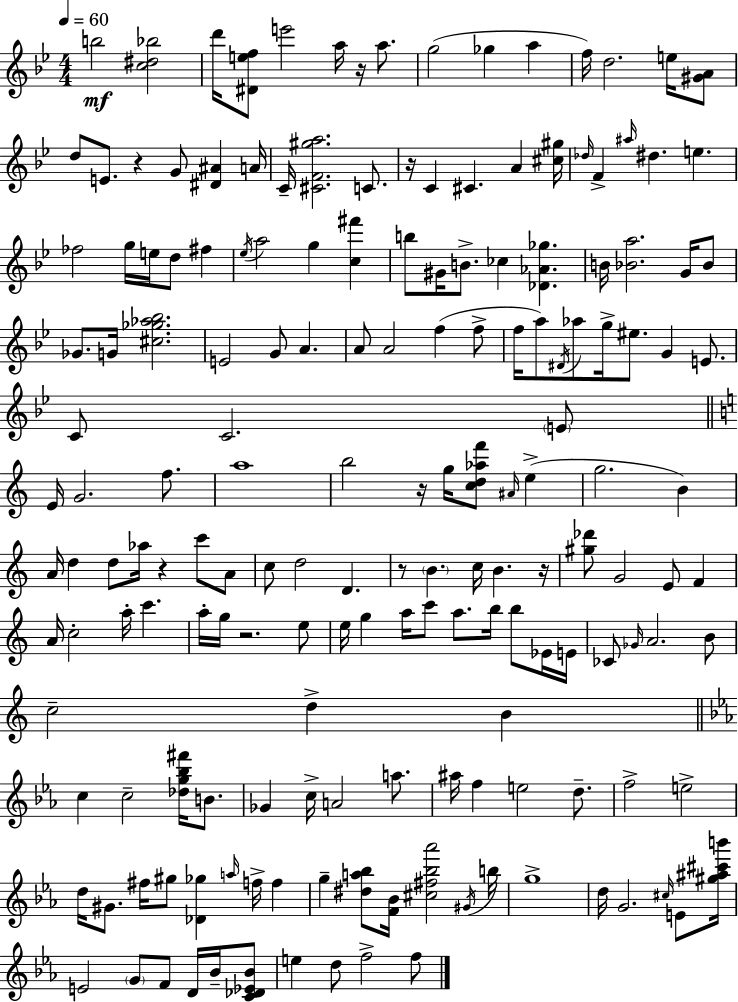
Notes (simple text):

B5/h [C5,D#5,Bb5]/h D6/s [D#4,E5,F5]/e E6/h A5/s R/s A5/e. G5/h Gb5/q A5/q F5/s D5/h. E5/s [G#4,A4]/e D5/e E4/e. R/q G4/e [D#4,A#4]/q A4/s C4/s [C#4,F4,G#5,A5]/h. C4/e. R/s C4/q C#4/q. A4/q [C#5,G#5]/s {Db5/s} F4/q {A#5/s} D#5/q. E5/q. Fb5/h G5/s E5/s D5/e F#5/q {Eb5/s} A5/h G5/q [C5,F#6]/q B5/e G#4/s B4/e. Cb5/q [Db4,Ab4,Gb5]/q. B4/s [Bb4,A5]/h. G4/s Bb4/e Gb4/e. G4/s [C#5,Gb5,Ab5,Bb5]/h. E4/h G4/e A4/q. A4/e A4/h F5/q F5/e F5/s A5/e {D#4/s} Ab5/e G5/s E#5/e. G4/q E4/e. C4/e C4/h. E4/e E4/s G4/h. F5/e. A5/w B5/h R/s G5/s [C5,D5,Ab5,F6]/e {A#4/s} E5/q G5/h. B4/q A4/s D5/q D5/e Ab5/s R/q C6/e A4/e C5/e D5/h D4/q. R/e B4/q. C5/s B4/q. R/s [G#5,Db6]/e G4/h E4/e F4/q A4/s C5/h A5/s C6/q. A5/s G5/s R/h. E5/e E5/s G5/q A5/s C6/e A5/e. B5/s B5/e Eb4/s E4/s Cb4/e {Gb4/s} A4/h. B4/e C5/h D5/q B4/q C5/q C5/h [Db5,G5,Bb5,F#6]/s B4/e. Gb4/q C5/s A4/h A5/e. A#5/s F5/q E5/h D5/e. F5/h E5/h D5/s G#4/e. F#5/s G#5/e [Db4,Gb5]/q {A5/s} F5/s F5/q G5/q [D#5,A5,Bb5]/e [F4,Bb4]/s [C#5,F#5,Bb5,Ab6]/h {G#4/s} B5/s G5/w D5/s G4/h. {C#5/s} E4/e [G#5,A#5,C#6,B6]/s E4/h G4/e F4/e D4/s Bb4/s [C4,Db4,Eb4,Bb4]/e E5/q D5/e F5/h F5/e